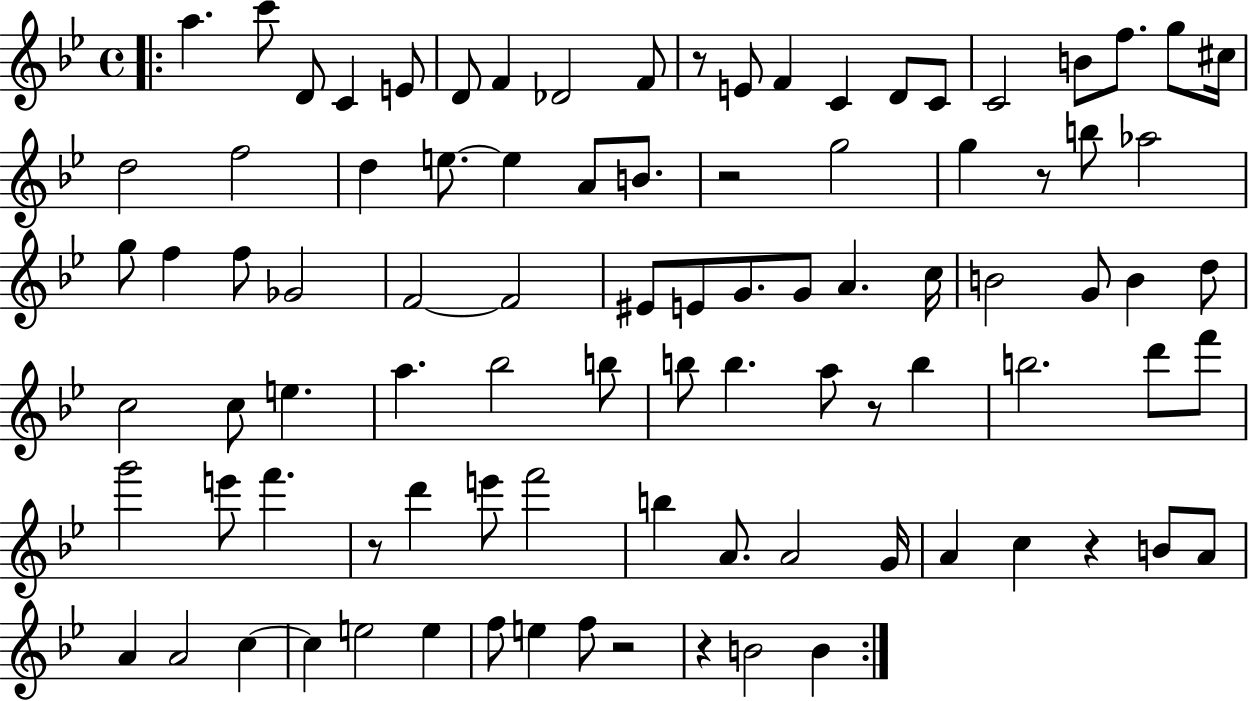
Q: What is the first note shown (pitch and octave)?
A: A5